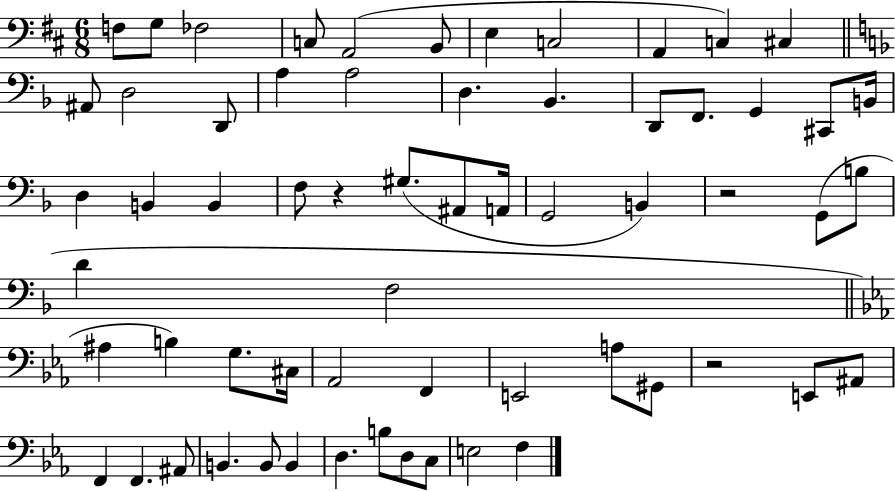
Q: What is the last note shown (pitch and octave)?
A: F3